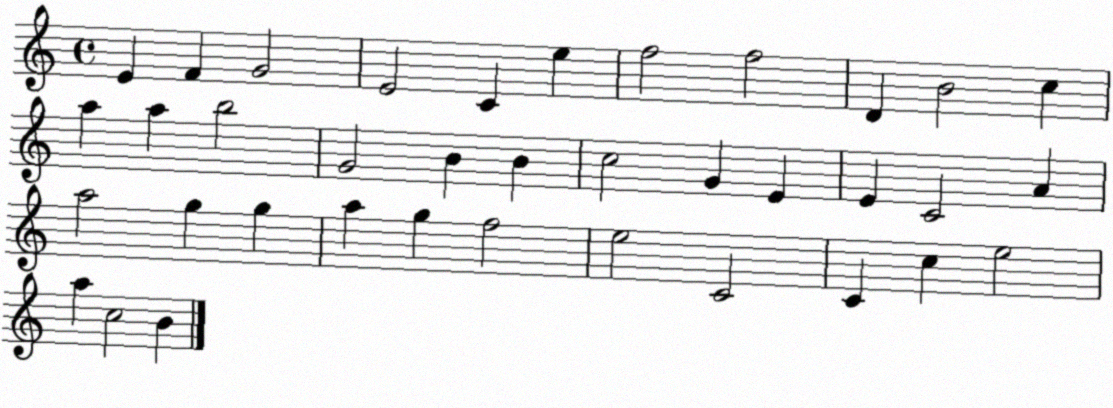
X:1
T:
M:C
L:1/8
K:C
E2 F2 G4 | E4 C2 e2 | f4 f4 | D2 B4 c2 |
a2 a2 b4 | G4 B2 B2 | c4 G2 E2 | E2 C4 A2 |
a4 g2 g2 | a2 g2 f4 | e4 C4 | C2 c2 e4 |
a2 c4 B2 |]